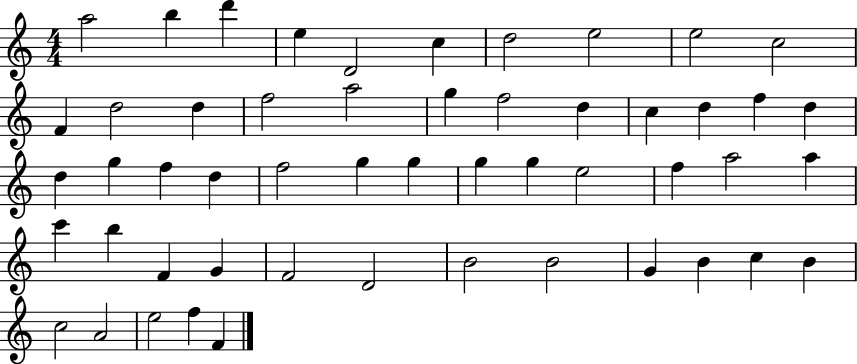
A5/h B5/q D6/q E5/q D4/h C5/q D5/h E5/h E5/h C5/h F4/q D5/h D5/q F5/h A5/h G5/q F5/h D5/q C5/q D5/q F5/q D5/q D5/q G5/q F5/q D5/q F5/h G5/q G5/q G5/q G5/q E5/h F5/q A5/h A5/q C6/q B5/q F4/q G4/q F4/h D4/h B4/h B4/h G4/q B4/q C5/q B4/q C5/h A4/h E5/h F5/q F4/q